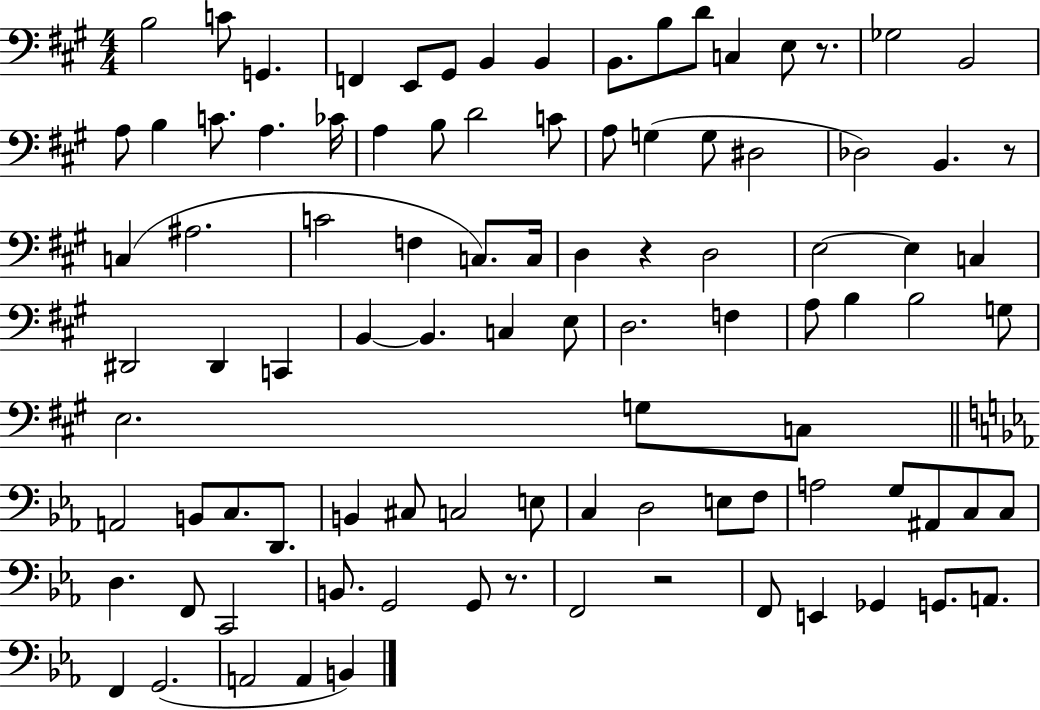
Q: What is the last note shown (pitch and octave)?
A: B2